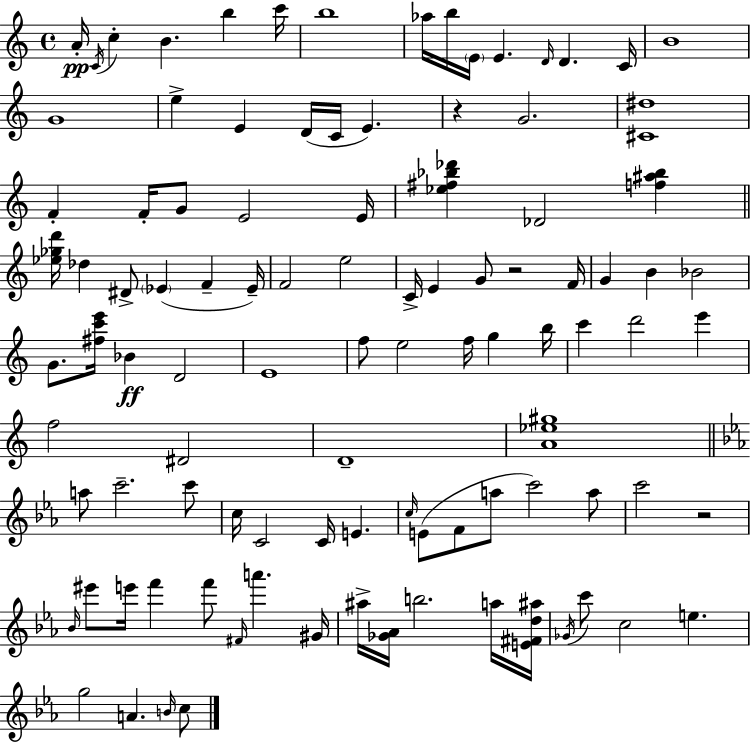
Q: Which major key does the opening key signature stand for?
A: C major